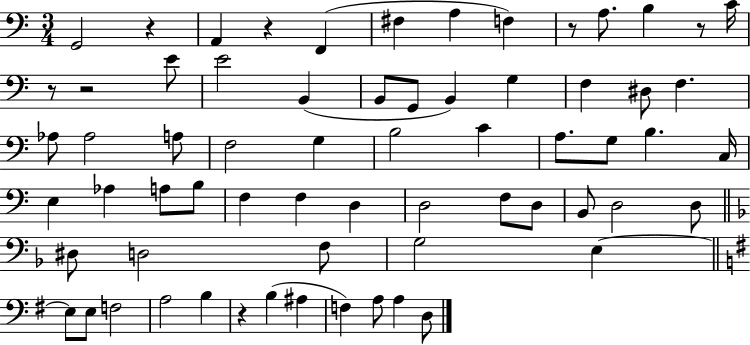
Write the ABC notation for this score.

X:1
T:
M:3/4
L:1/8
K:C clef=bass
G,,4 z2 | A,,2 z2 (F,,2 | ^F,2 A,2 =F,2) | z A,3/2 B,2 z C/2 |
z z4 E | E4 (B,,2 | B,, G,, B,,2) G,2 | F,2 ^D, F,3 |
_A, _A,4 =A, | F,4 G,2 | B,4 C2 | A,3/2 G, B,3 C,/2 |
E,2 _A,2 =A, B, | F,2 F,2 D,2 | D,4 F, D, | B,, D,4 D, ||
K:F clef=bass
^D, =D,4 F, | G,4 E,2- ||
K:Em clef=bass
E, E, =F,4 | A,4 B,2 | z2 (B,2 ^A,2 | =F,2) A, A,2 D, |]